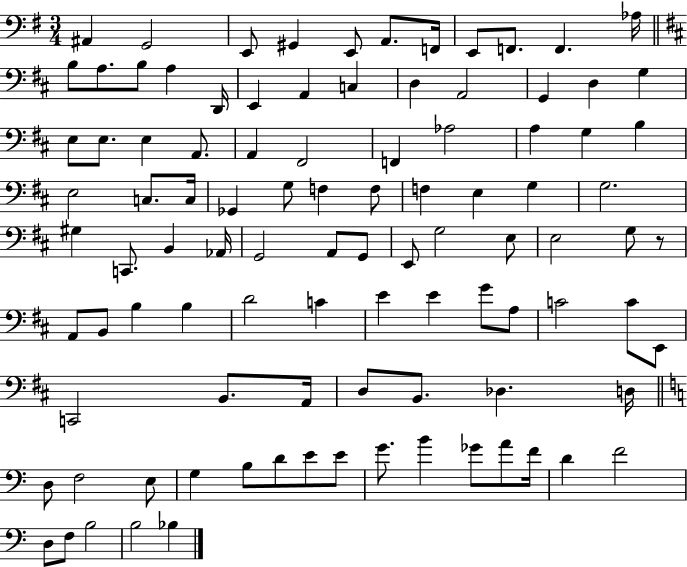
{
  \clef bass
  \numericTimeSignature
  \time 3/4
  \key g \major
  ais,4 g,2 | e,8 gis,4 e,8 a,8. f,16 | e,8 f,8. f,4. aes16 | \bar "||" \break \key d \major b8 a8. b8 a4 d,16 | e,4 a,4 c4 | d4 a,2 | g,4 d4 g4 | \break e8 e8. e4 a,8. | a,4 fis,2 | f,4 aes2 | a4 g4 b4 | \break e2 c8. c16 | ges,4 g8 f4 f8 | f4 e4 g4 | g2. | \break gis4 c,8. b,4 aes,16 | g,2 a,8 g,8 | e,8 g2 e8 | e2 g8 r8 | \break a,8 b,8 b4 b4 | d'2 c'4 | e'4 e'4 g'8 a8 | c'2 c'8 e,8 | \break c,2 b,8. a,16 | d8 b,8. des4. d16 | \bar "||" \break \key a \minor d8 f2 e8 | g4 b8 d'8 e'8 e'8 | g'8. b'4 ges'8 a'8 f'16 | d'4 f'2 | \break d8 f8 b2 | b2 bes4 | \bar "|."
}